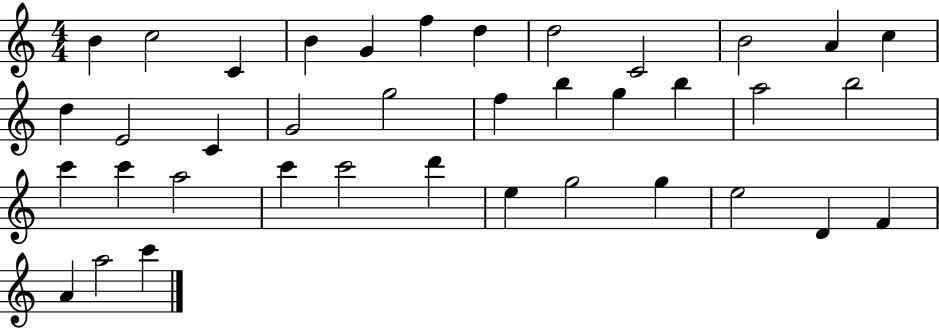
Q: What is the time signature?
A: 4/4